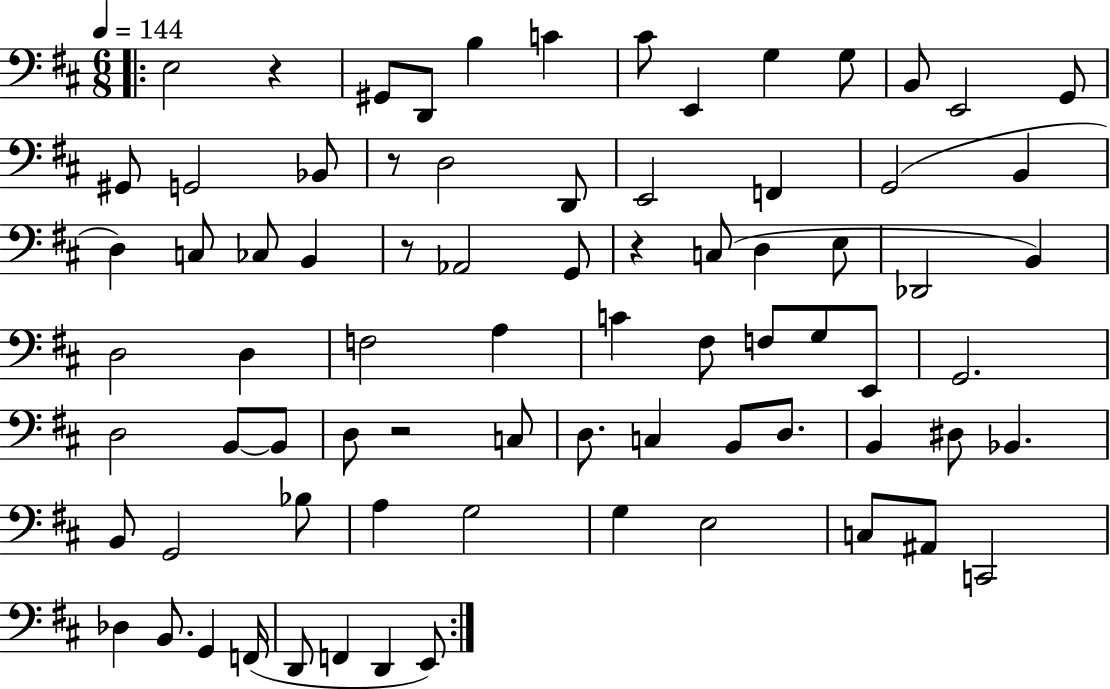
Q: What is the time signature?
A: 6/8